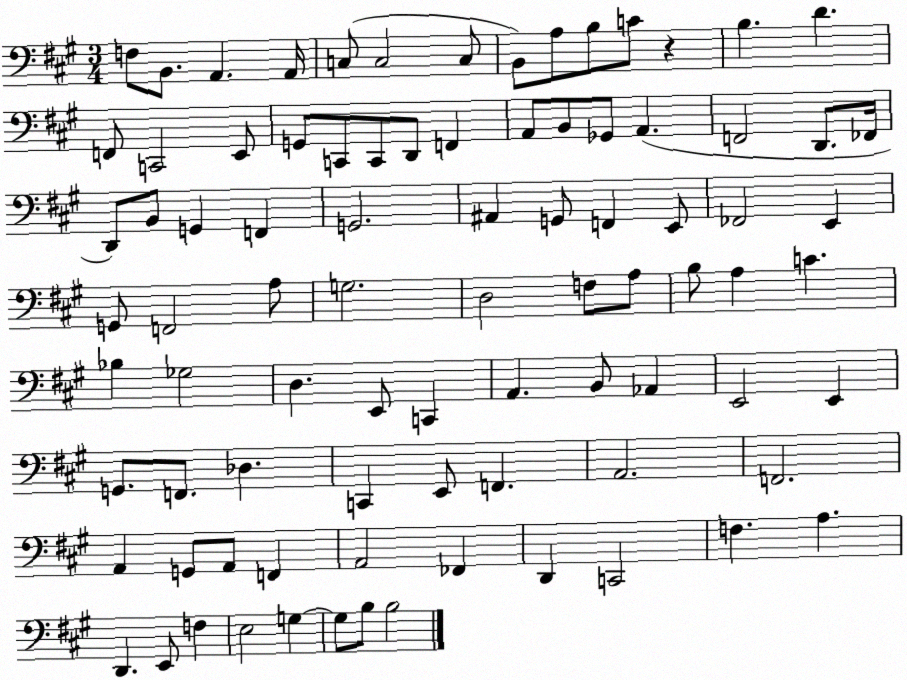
X:1
T:
M:3/4
L:1/8
K:A clef=bass
=F, B,,3/2 A,,3 A,,/2 | (=C, =C,4 =C, | B,,) A, B, =C z2 | B,3 D3 |
=F,, =C,,4 E,, | =G,, =C,, =C,, D,, =F,,2 | A,, B,, _G,, (A,,3 | =F,,4 D,,3/2 _F,,/2 |
D,,) B,, =G,,2 =F,,2 | =G,,6 | ^A,,2 =G,, =F,,2 E,, | _F,,4 E,,2 |
=G,, =F,,4 A, | =G,6 | D,4 =F, A, | B, A,2 =C3 |
_B,2 _G,4 | D,3 E,, =C,,2 | A,,3 B,, _A,,2 | E,,4 E,,2 |
=G,,3/2 =F,,3/2 _D,3 | =C,,2 E,, =F,,3 | A,,6 | =F,,6 |
A,,2 =G,, A,, =F,,2 | A,,4 _F,,2 | D,,2 =C,,4 | =F,3 A,3 |
D,,3 E,, =F,2 | E,4 =G,2- | =G, B, B,4 |]